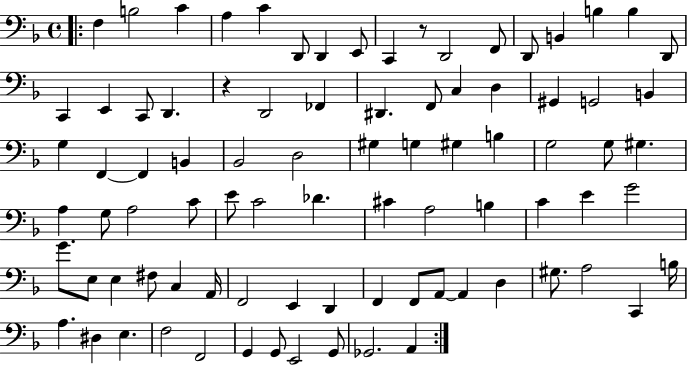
{
  \clef bass
  \time 4/4
  \defaultTimeSignature
  \key f \major
  \repeat volta 2 { \bar ".|:" f4 b2 c'4 | a4 c'4 d,8 d,4 e,8 | c,4 r8 d,2 f,8 | d,8 b,4 b4 b4 d,8 | \break c,4 e,4 c,8 d,4. | r4 d,2 fes,4 | dis,4. f,8 c4 d4 | gis,4 g,2 b,4 | \break g4 f,4~ f,4 b,4 | bes,2 d2 | gis4 g4 gis4 b4 | g2 g8 gis4. | \break a4 g8 a2 c'8 | e'8 c'2 des'4. | cis'4 a2 b4 | c'4 e'4 g'2 | \break g'8. e8 e4 fis8 c4 a,16 | f,2 e,4 d,4 | f,4 f,8 a,8~ a,4 d4 | gis8. a2 c,4 b16 | \break a4. dis4 e4. | f2 f,2 | g,4 g,8 e,2 g,8 | ges,2. a,4 | \break }
}